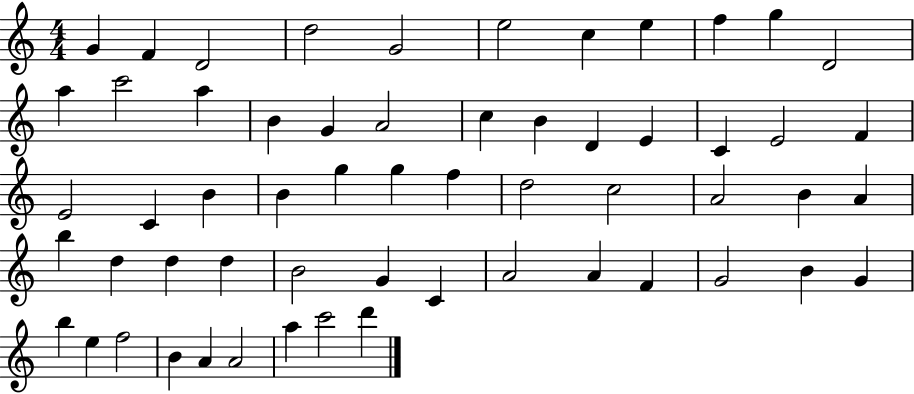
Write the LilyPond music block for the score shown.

{
  \clef treble
  \numericTimeSignature
  \time 4/4
  \key c \major
  g'4 f'4 d'2 | d''2 g'2 | e''2 c''4 e''4 | f''4 g''4 d'2 | \break a''4 c'''2 a''4 | b'4 g'4 a'2 | c''4 b'4 d'4 e'4 | c'4 e'2 f'4 | \break e'2 c'4 b'4 | b'4 g''4 g''4 f''4 | d''2 c''2 | a'2 b'4 a'4 | \break b''4 d''4 d''4 d''4 | b'2 g'4 c'4 | a'2 a'4 f'4 | g'2 b'4 g'4 | \break b''4 e''4 f''2 | b'4 a'4 a'2 | a''4 c'''2 d'''4 | \bar "|."
}